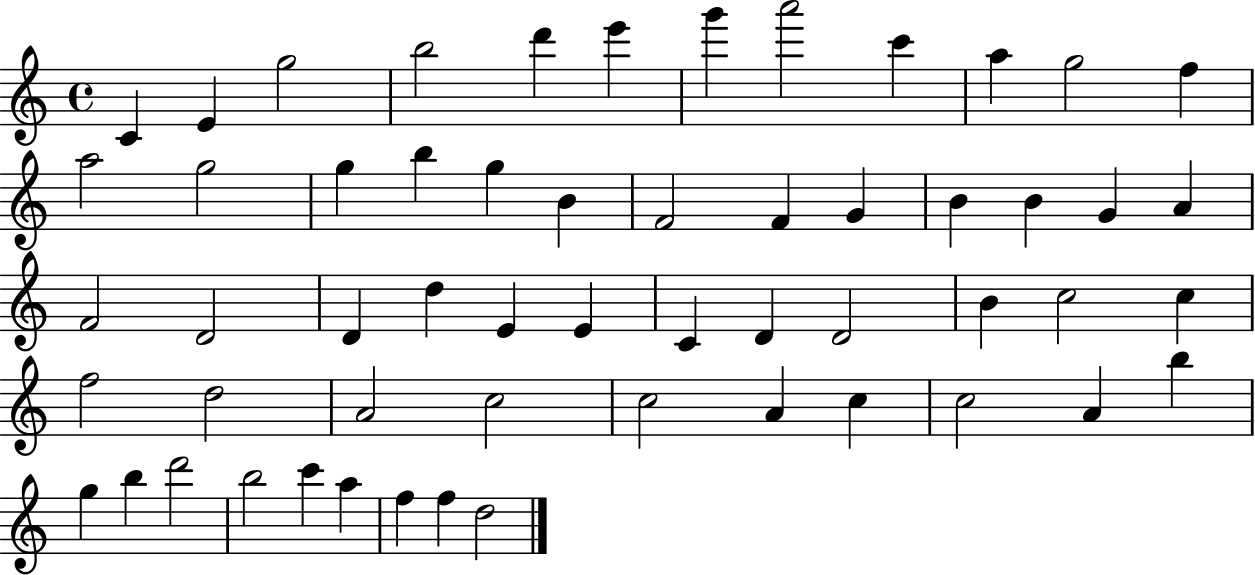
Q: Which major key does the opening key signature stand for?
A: C major